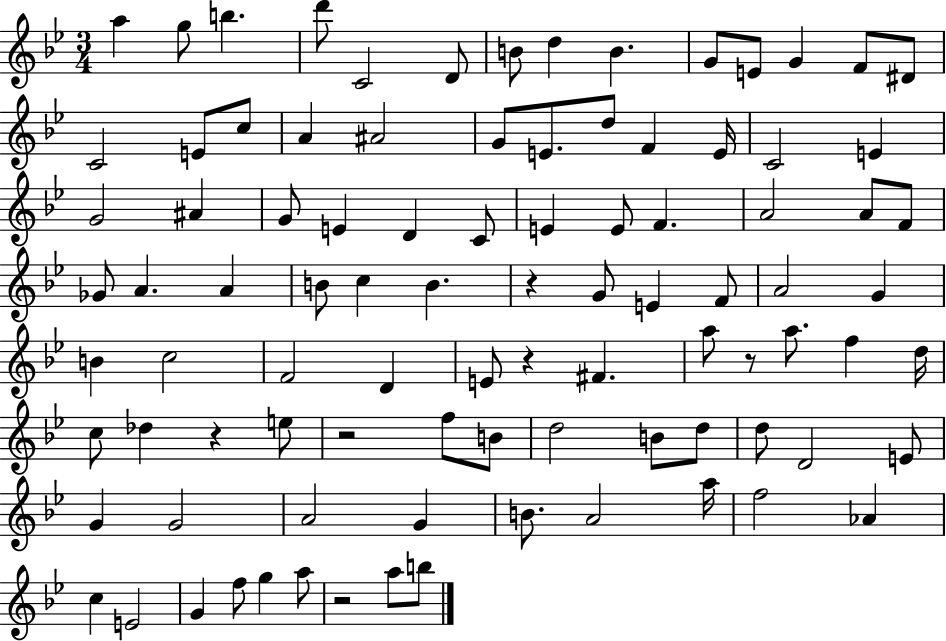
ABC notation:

X:1
T:
M:3/4
L:1/8
K:Bb
a2 g =b3 | d' C4 D | =B d2 =B3 | G =E G2 F ^D |
C4 =E c | A2 ^A4 | G =E3/2 d F2 =E/2 | C4 =E2 |
G4 ^A2 | G =E2 D2 C | =E2 =E F3 | A4 A F |
_G A3 A2 | =B c2 =B3 | z2 G =E2 F | A4 G2 |
=B2 c4 | F4 D2 | =E z2 ^F3 | a z a3/2 f2 d/2 |
c _d2 z2 =e | z4 f =B | d4 =B d | d D4 =E |
G2 G4 | A4 G2 | =B3/2 A4 a/2 | f4 _A2 |
c2 =E4 | G2 f g2 a | z4 a =b |]